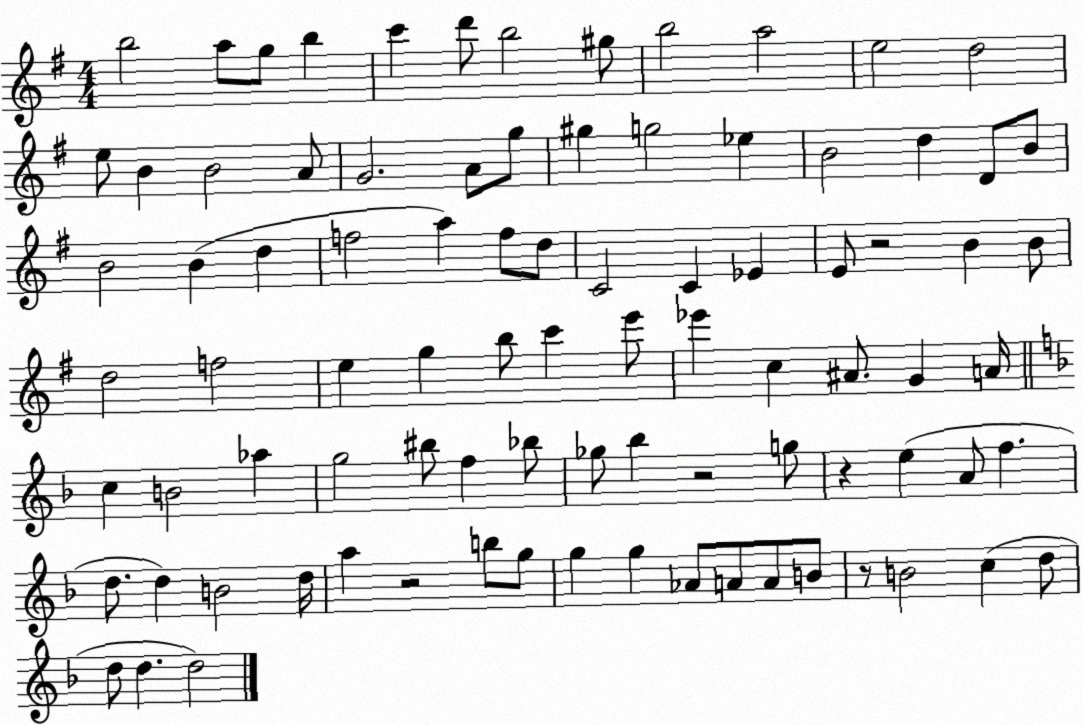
X:1
T:
M:4/4
L:1/8
K:G
b4 a g b2 | c'2 d' b4 ^g | b4 a4 | e4 d4 |
e B2 B4 A | G6 A g | ^g2 =g4 _e2 | B4 d2 D B |
B4 (B2 d2 | =f4 a2) =f d | C4 C2 _E2 | E z4 B2 B |
d4 =f4 | e2 g2 b c'2 e' | _e'2 c2 ^A3/2 G2 =A/2 ||
K:F
c2 =B4 _a2 | g4 ^b f2 _b | _g b2 z4 =g | z2 (e2 A f3 |
d3/2 d2) =B4 d/2 | a2 z4 =b g | g2 g2 _A =A =A =B | z =B4 (c2 d |
d d3 d4) |]